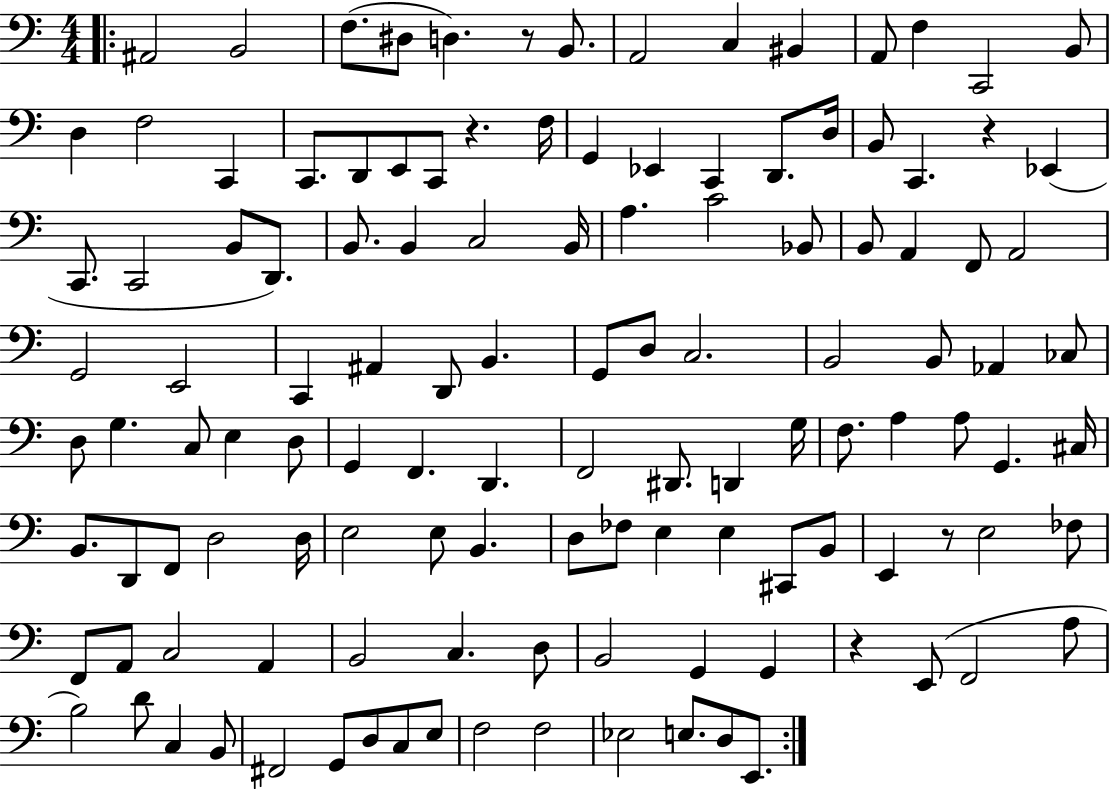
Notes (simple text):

A#2/h B2/h F3/e. D#3/e D3/q. R/e B2/e. A2/h C3/q B#2/q A2/e F3/q C2/h B2/e D3/q F3/h C2/q C2/e. D2/e E2/e C2/e R/q. F3/s G2/q Eb2/q C2/q D2/e. D3/s B2/e C2/q. R/q Eb2/q C2/e. C2/h B2/e D2/e. B2/e. B2/q C3/h B2/s A3/q. C4/h Bb2/e B2/e A2/q F2/e A2/h G2/h E2/h C2/q A#2/q D2/e B2/q. G2/e D3/e C3/h. B2/h B2/e Ab2/q Cb3/e D3/e G3/q. C3/e E3/q D3/e G2/q F2/q. D2/q. F2/h D#2/e. D2/q G3/s F3/e. A3/q A3/e G2/q. C#3/s B2/e. D2/e F2/e D3/h D3/s E3/h E3/e B2/q. D3/e Fb3/e E3/q E3/q C#2/e B2/e E2/q R/e E3/h Fb3/e F2/e A2/e C3/h A2/q B2/h C3/q. D3/e B2/h G2/q G2/q R/q E2/e F2/h A3/e B3/h D4/e C3/q B2/e F#2/h G2/e D3/e C3/e E3/e F3/h F3/h Eb3/h E3/e. D3/e E2/e.